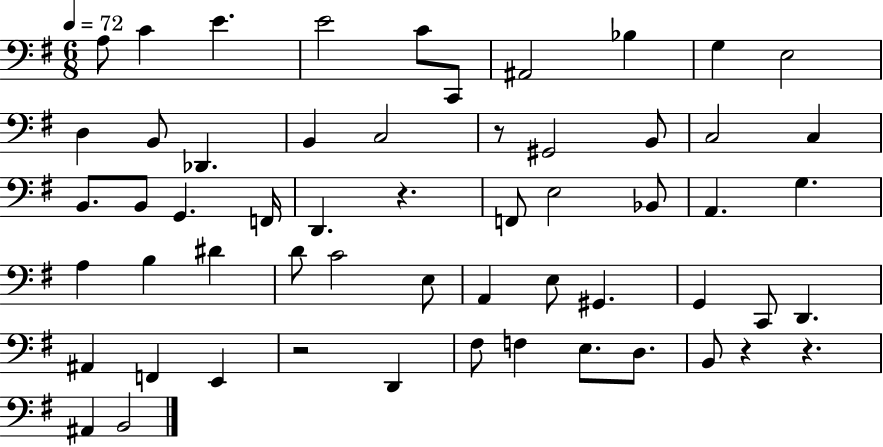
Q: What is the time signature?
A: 6/8